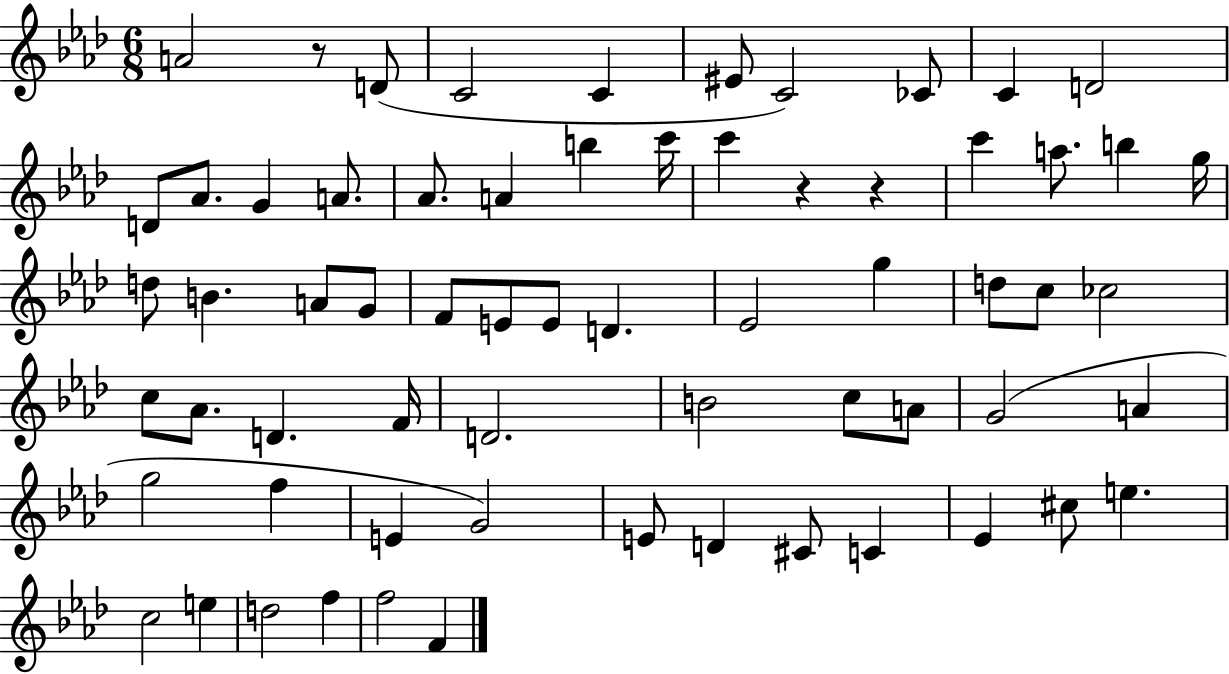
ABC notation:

X:1
T:
M:6/8
L:1/8
K:Ab
=A4 z (=D | C4 C2 | ^E C4) _C | C2 =D4 |
=D A3/2 G2 =A3/2 | A3/2 =A2 =b2 c'/2 | c'2 z2 z2 | c'2 =a3/2 =b2 g/2 |
=d =B3 =A G | F =E =E =D3 | E4 g2 | =d c _c4 |
c A3/2 =D3 F/2 | =D6 | =B4 c =A | (G4 =A2 |
g4 f2 | =E2 G4) | =E =D2 ^C =C2 | E2 ^c =e3 |
c4 =e2 | =d4 f2 | f4 F2 |]